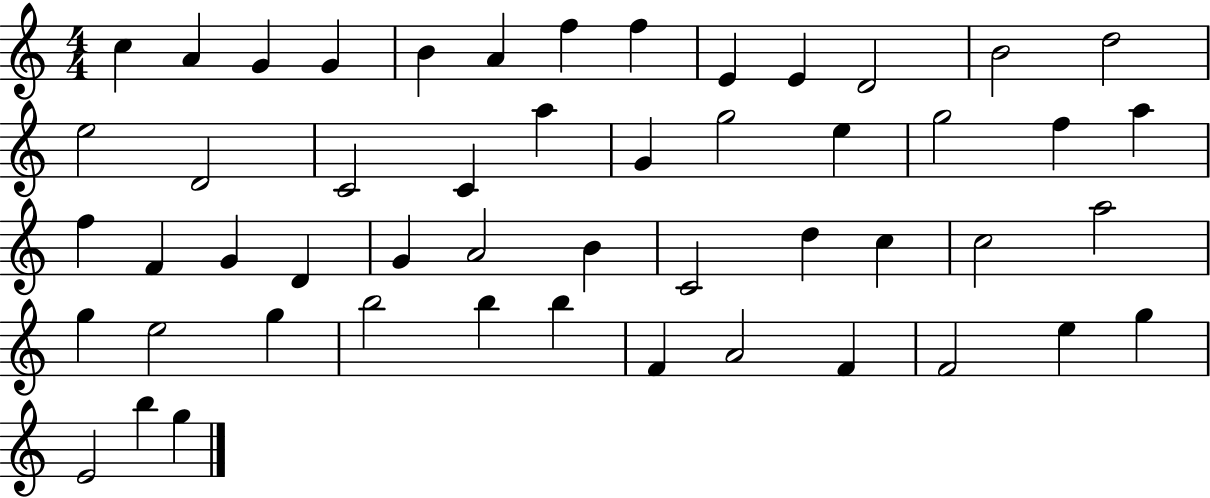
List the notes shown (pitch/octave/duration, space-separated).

C5/q A4/q G4/q G4/q B4/q A4/q F5/q F5/q E4/q E4/q D4/h B4/h D5/h E5/h D4/h C4/h C4/q A5/q G4/q G5/h E5/q G5/h F5/q A5/q F5/q F4/q G4/q D4/q G4/q A4/h B4/q C4/h D5/q C5/q C5/h A5/h G5/q E5/h G5/q B5/h B5/q B5/q F4/q A4/h F4/q F4/h E5/q G5/q E4/h B5/q G5/q